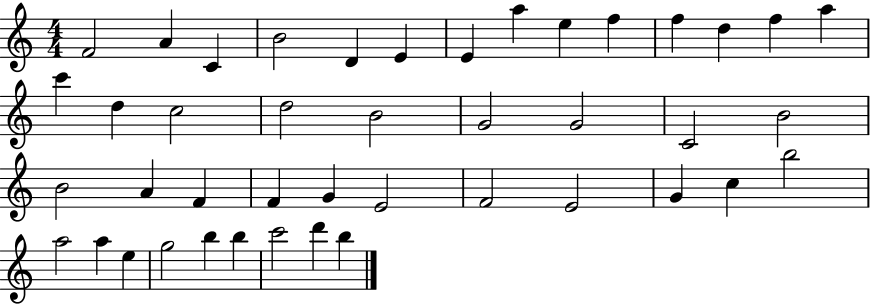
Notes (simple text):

F4/h A4/q C4/q B4/h D4/q E4/q E4/q A5/q E5/q F5/q F5/q D5/q F5/q A5/q C6/q D5/q C5/h D5/h B4/h G4/h G4/h C4/h B4/h B4/h A4/q F4/q F4/q G4/q E4/h F4/h E4/h G4/q C5/q B5/h A5/h A5/q E5/q G5/h B5/q B5/q C6/h D6/q B5/q